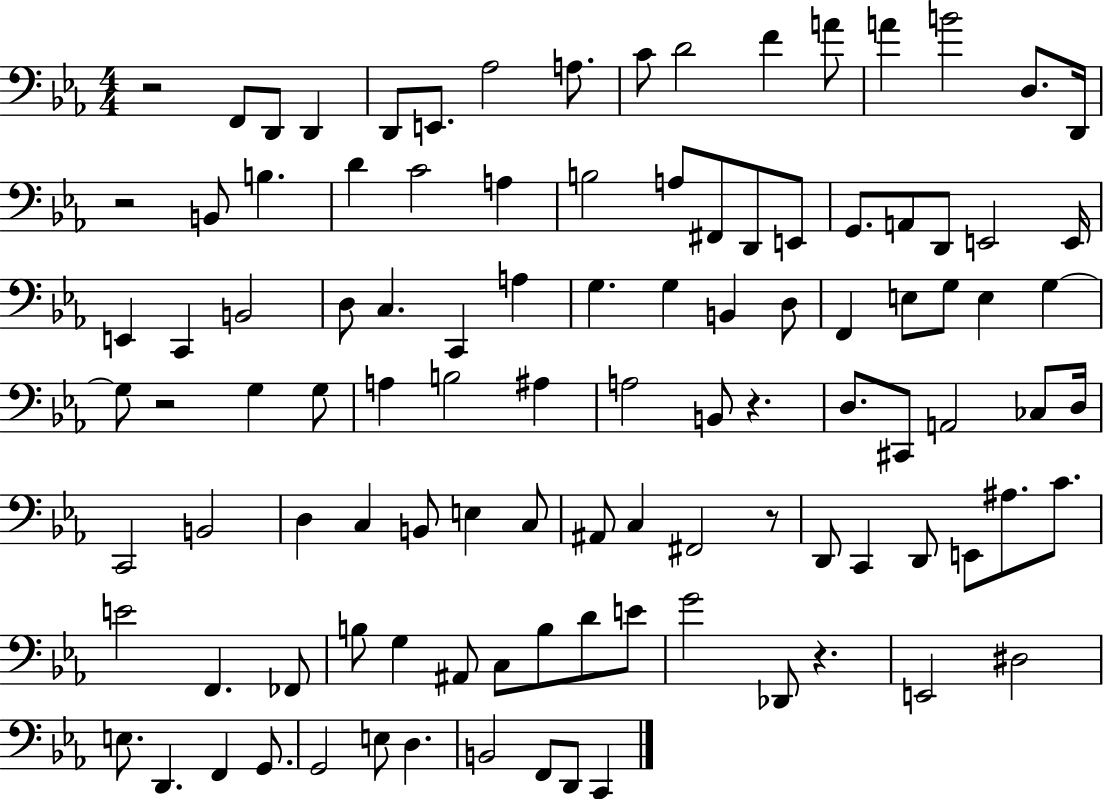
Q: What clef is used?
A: bass